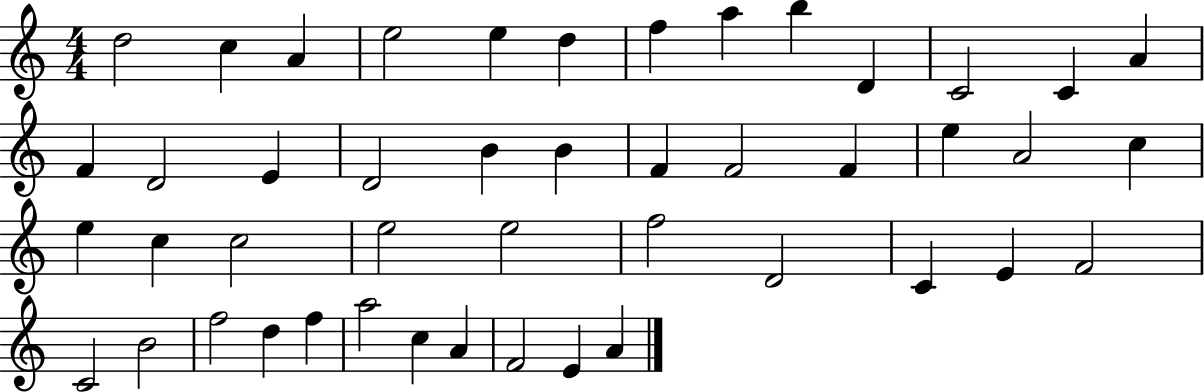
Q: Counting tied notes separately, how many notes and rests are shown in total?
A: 46